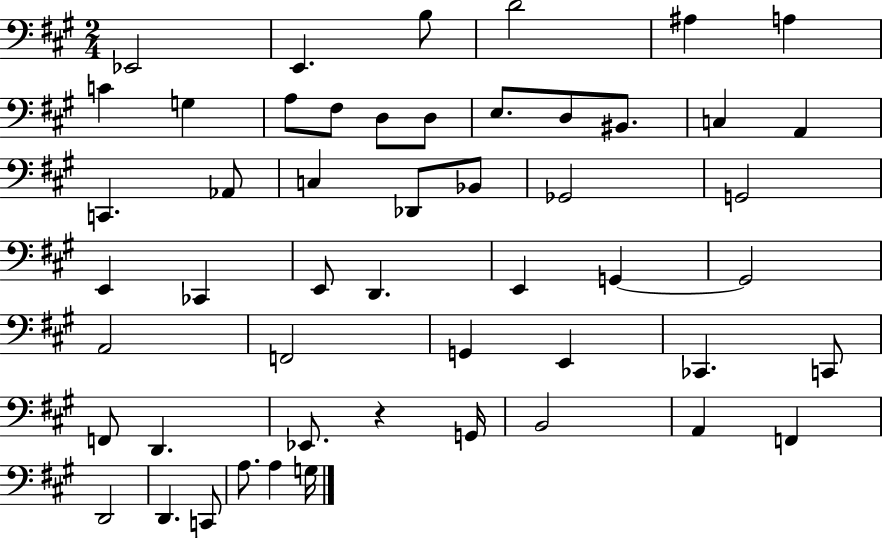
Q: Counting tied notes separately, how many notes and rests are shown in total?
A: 51